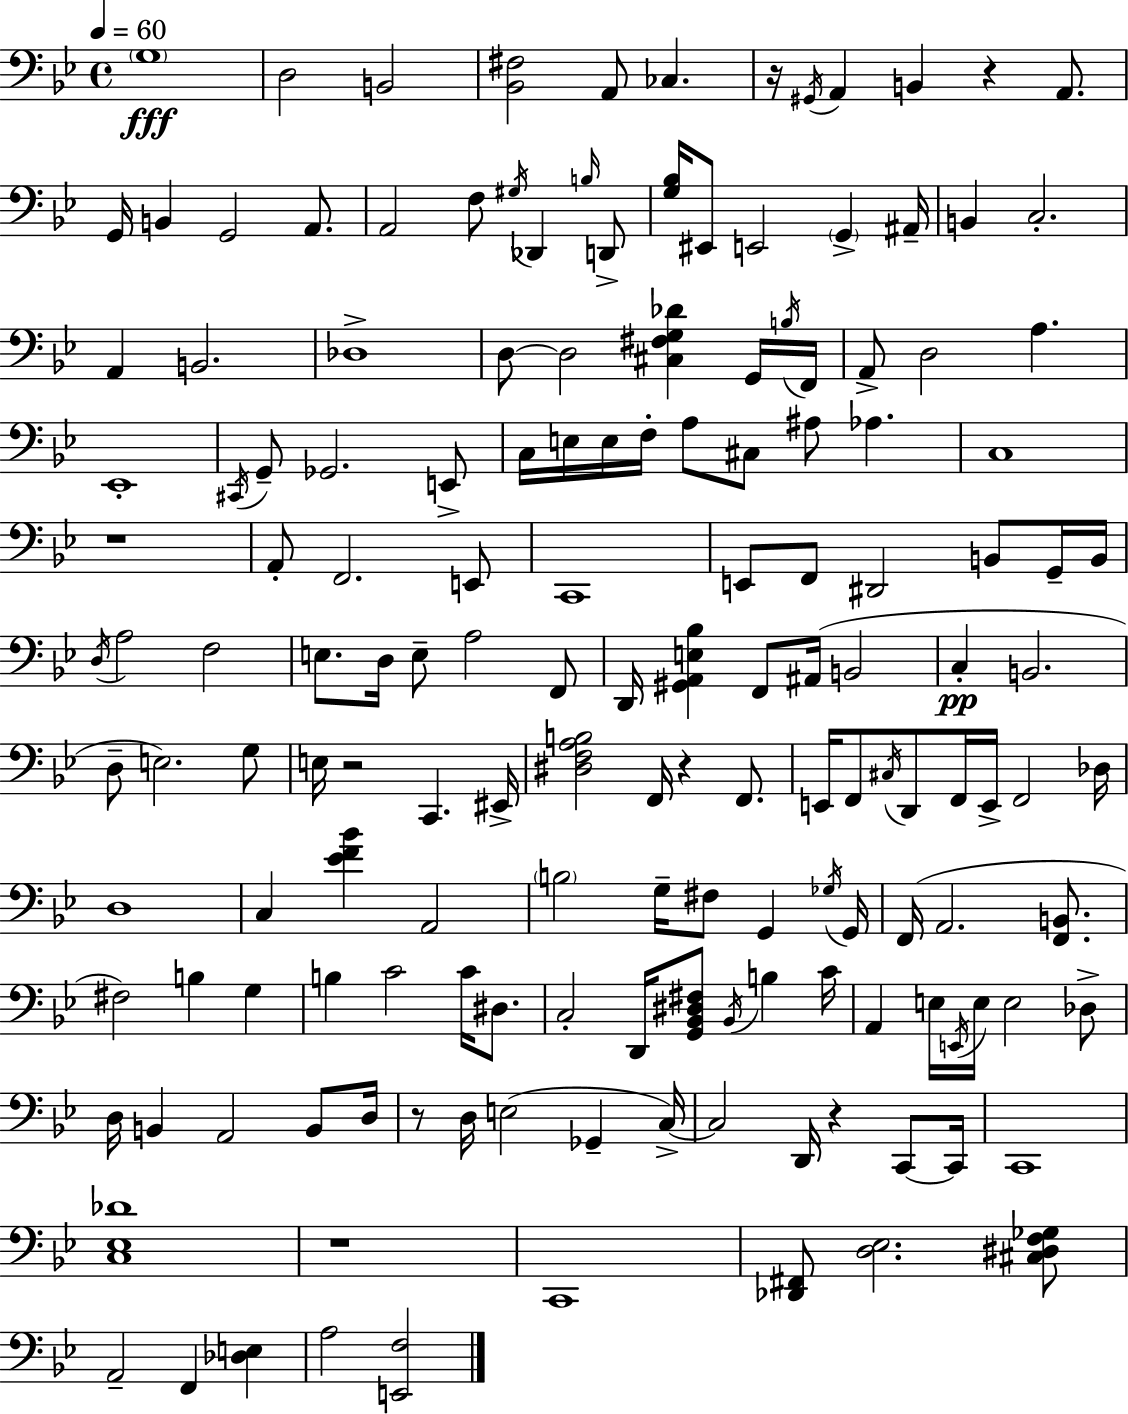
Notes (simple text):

G3/w D3/h B2/h [Bb2,F#3]/h A2/e Cb3/q. R/s {G#2/s} A2/q B2/q R/q A2/e. G2/s B2/q G2/h A2/e. A2/h F3/e {G#3/s} Db2/q {B3/s} D2/e [G3,Bb3]/s E#2/e E2/h G2/q A#2/s B2/q C3/h. A2/q B2/h. Db3/w D3/e D3/h [C#3,F#3,G3,Db4]/q G2/s {B3/s} F2/s A2/e D3/h A3/q. Eb2/w {C#2/s} G2/e Gb2/h. E2/e C3/s E3/s E3/s F3/s A3/e C#3/e A#3/e Ab3/q. C3/w R/w A2/e F2/h. E2/e C2/w E2/e F2/e D#2/h B2/e G2/s B2/s {D3/s} A3/h F3/h E3/e. D3/s E3/e A3/h F2/e D2/s [G#2,A2,E3,Bb3]/q F2/e A#2/s B2/h C3/q B2/h. D3/e E3/h. G3/e E3/s R/h C2/q. E#2/s [D#3,F3,A3,B3]/h F2/s R/q F2/e. E2/s F2/e {C#3/s} D2/e F2/s E2/s F2/h Db3/s D3/w C3/q [Eb4,F4,Bb4]/q A2/h B3/h G3/s F#3/e G2/q {Gb3/s} G2/s F2/s A2/h. [F2,B2]/e. F#3/h B3/q G3/q B3/q C4/h C4/s D#3/e. C3/h D2/s [G2,Bb2,D#3,F#3]/e {Bb2/s} B3/q C4/s A2/q E3/s {E2/s} E3/s E3/h Db3/e D3/s B2/q A2/h B2/e D3/s R/e D3/s E3/h Gb2/q C3/s C3/h D2/s R/q C2/e C2/s C2/w [C3,Eb3,Db4]/w R/w C2/w [Db2,F#2]/e [D3,Eb3]/h. [C#3,D#3,F3,Gb3]/e A2/h F2/q [Db3,E3]/q A3/h [E2,F3]/h